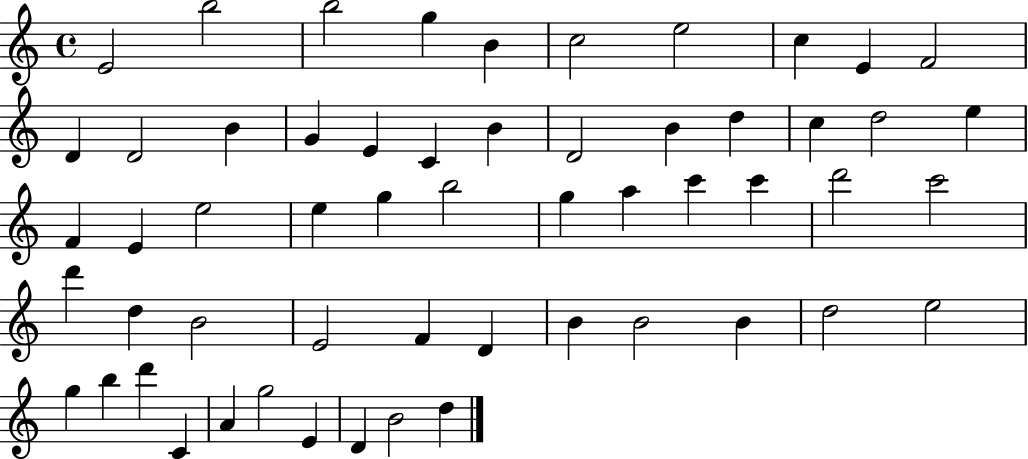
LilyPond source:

{
  \clef treble
  \time 4/4
  \defaultTimeSignature
  \key c \major
  e'2 b''2 | b''2 g''4 b'4 | c''2 e''2 | c''4 e'4 f'2 | \break d'4 d'2 b'4 | g'4 e'4 c'4 b'4 | d'2 b'4 d''4 | c''4 d''2 e''4 | \break f'4 e'4 e''2 | e''4 g''4 b''2 | g''4 a''4 c'''4 c'''4 | d'''2 c'''2 | \break d'''4 d''4 b'2 | e'2 f'4 d'4 | b'4 b'2 b'4 | d''2 e''2 | \break g''4 b''4 d'''4 c'4 | a'4 g''2 e'4 | d'4 b'2 d''4 | \bar "|."
}